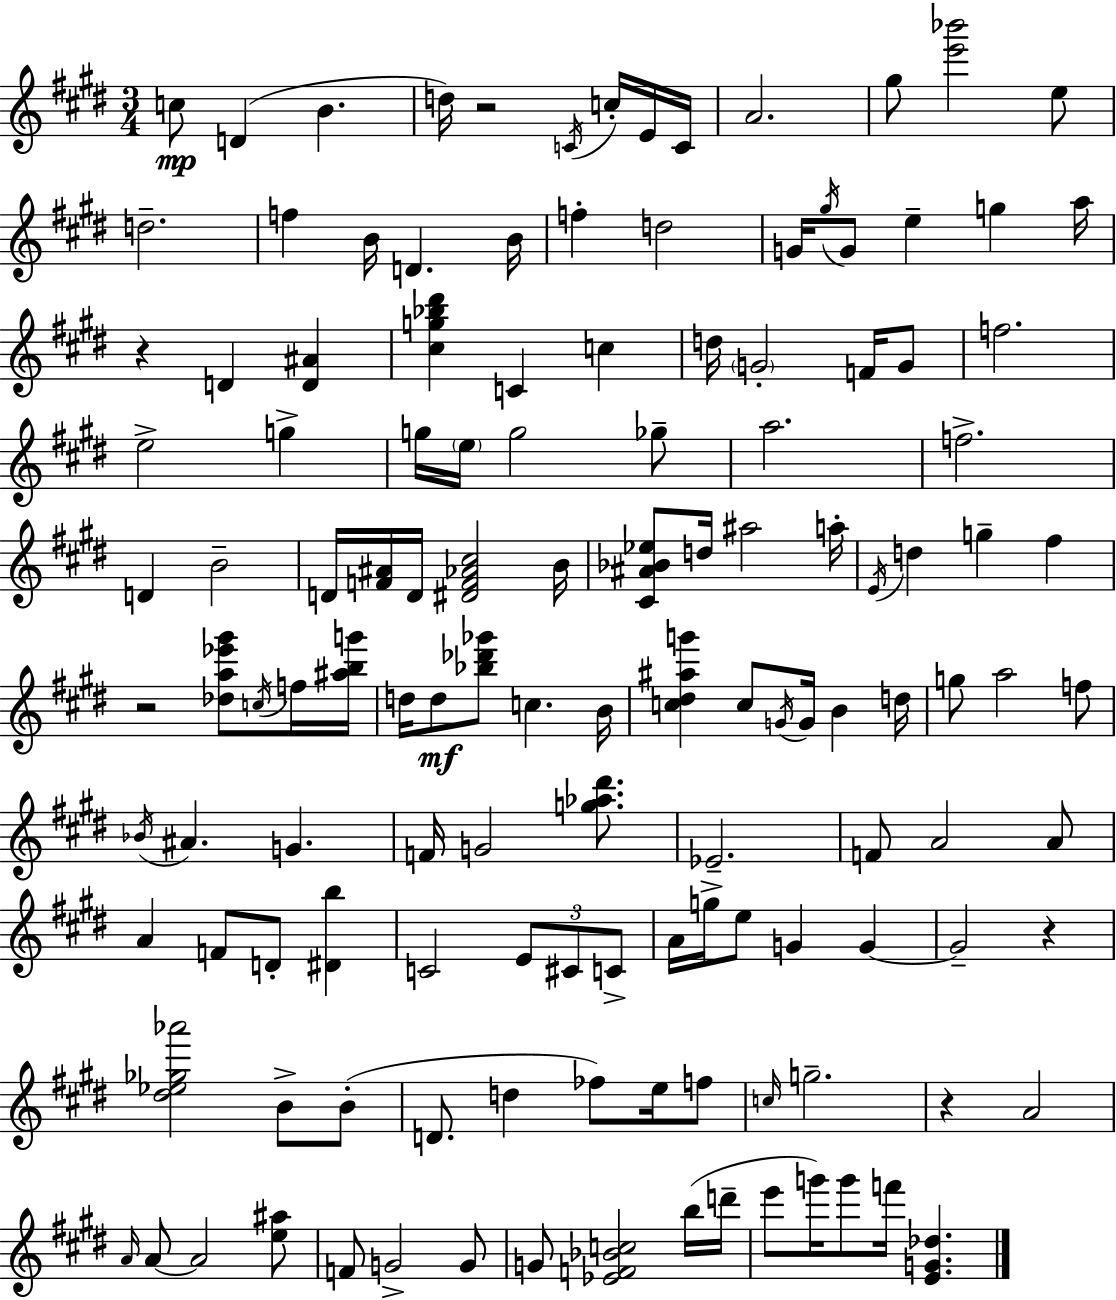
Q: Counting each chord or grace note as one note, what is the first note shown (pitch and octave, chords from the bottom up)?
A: C5